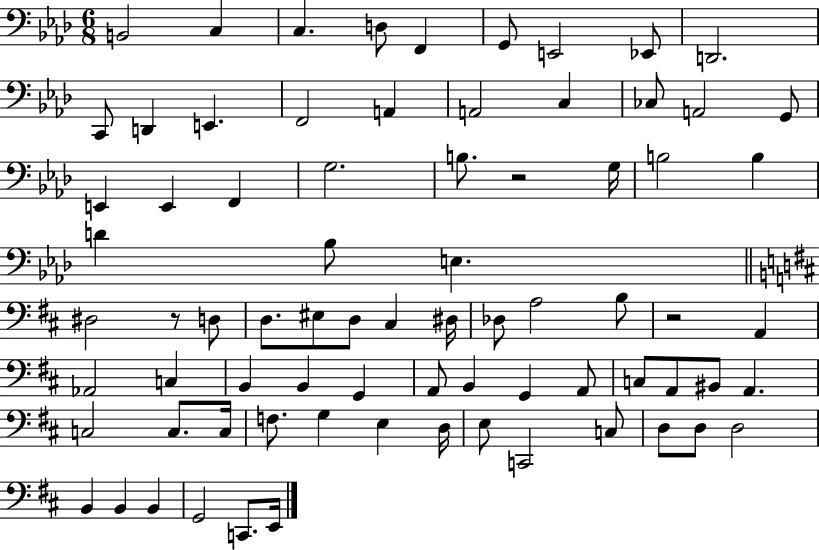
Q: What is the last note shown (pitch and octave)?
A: E2